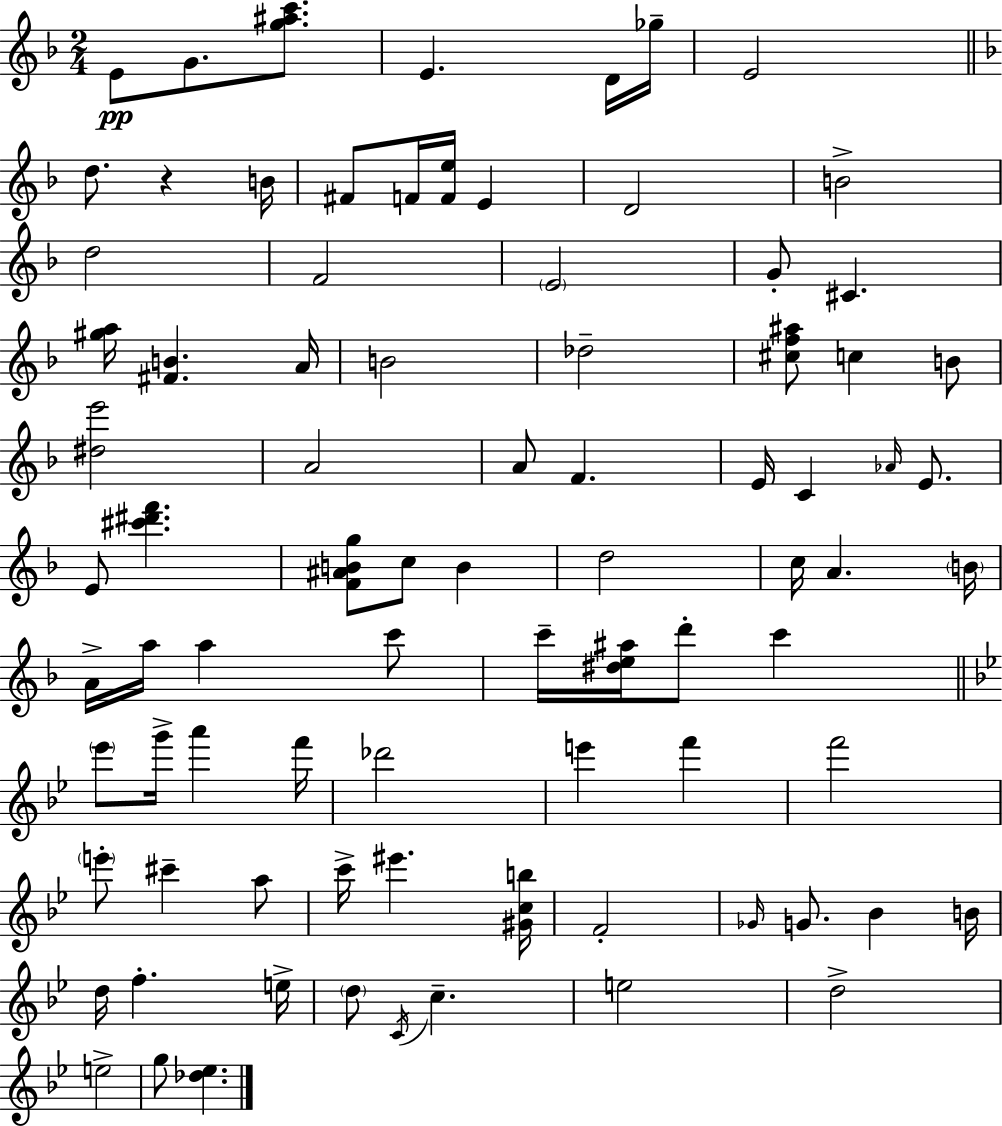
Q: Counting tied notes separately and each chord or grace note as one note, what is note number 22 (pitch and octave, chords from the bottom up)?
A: [F#4,B4]